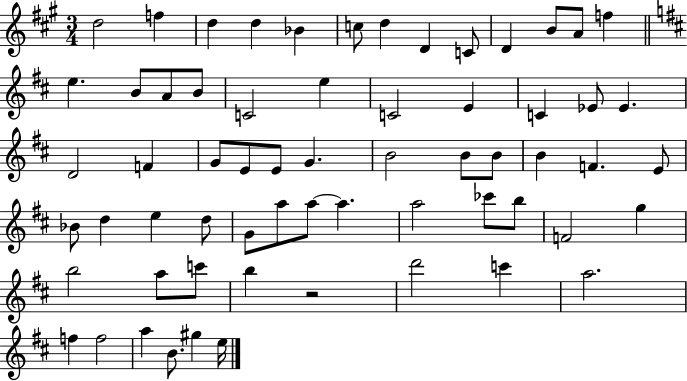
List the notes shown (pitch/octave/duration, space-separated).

D5/h F5/q D5/q D5/q Bb4/q C5/e D5/q D4/q C4/e D4/q B4/e A4/e F5/q E5/q. B4/e A4/e B4/e C4/h E5/q C4/h E4/q C4/q Eb4/e Eb4/q. D4/h F4/q G4/e E4/e E4/e G4/q. B4/h B4/e B4/e B4/q F4/q. E4/e Bb4/e D5/q E5/q D5/e G4/e A5/e A5/e A5/q. A5/h Cb6/e B5/e F4/h G5/q B5/h A5/e C6/e B5/q R/h D6/h C6/q A5/h. F5/q F5/h A5/q B4/e. G#5/q E5/s